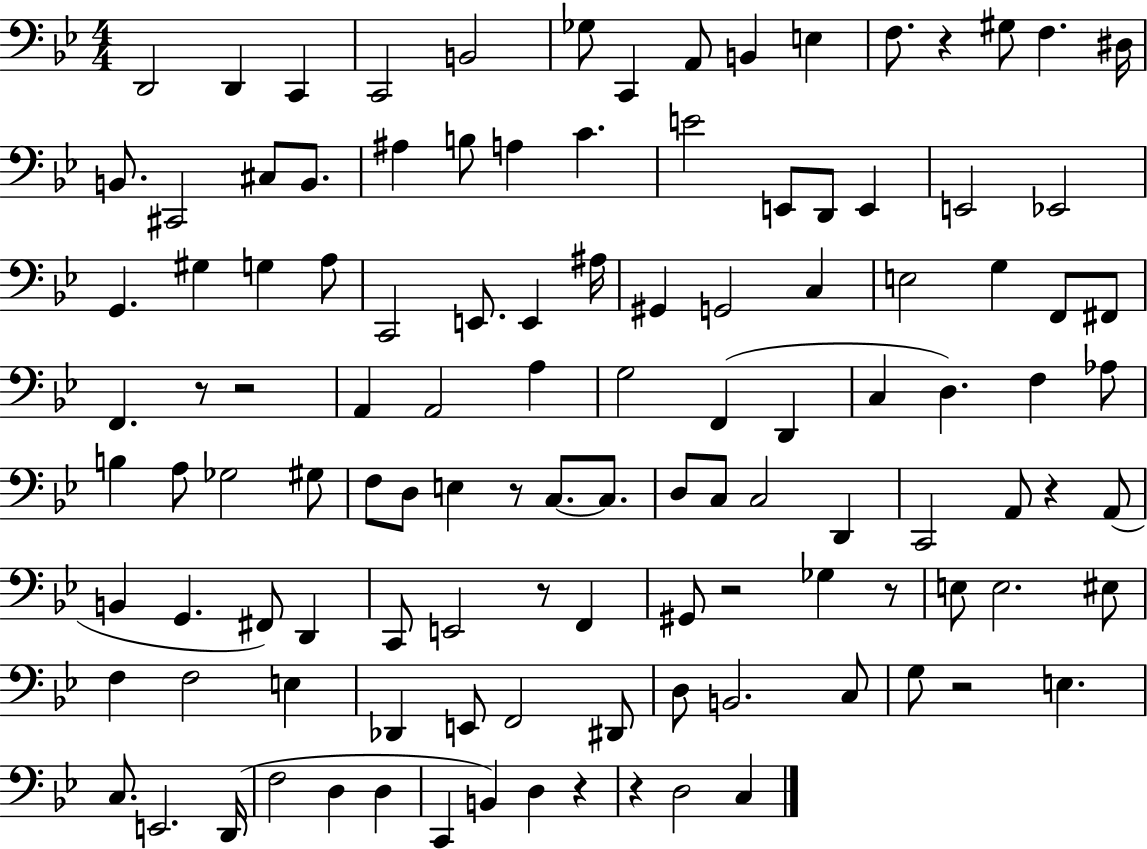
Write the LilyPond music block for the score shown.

{
  \clef bass
  \numericTimeSignature
  \time 4/4
  \key bes \major
  d,2 d,4 c,4 | c,2 b,2 | ges8 c,4 a,8 b,4 e4 | f8. r4 gis8 f4. dis16 | \break b,8. cis,2 cis8 b,8. | ais4 b8 a4 c'4. | e'2 e,8 d,8 e,4 | e,2 ees,2 | \break g,4. gis4 g4 a8 | c,2 e,8. e,4 ais16 | gis,4 g,2 c4 | e2 g4 f,8 fis,8 | \break f,4. r8 r2 | a,4 a,2 a4 | g2 f,4( d,4 | c4 d4.) f4 aes8 | \break b4 a8 ges2 gis8 | f8 d8 e4 r8 c8.~ c8. | d8 c8 c2 d,4 | c,2 a,8 r4 a,8( | \break b,4 g,4. fis,8) d,4 | c,8 e,2 r8 f,4 | gis,8 r2 ges4 r8 | e8 e2. eis8 | \break f4 f2 e4 | des,4 e,8 f,2 dis,8 | d8 b,2. c8 | g8 r2 e4. | \break c8. e,2. d,16( | f2 d4 d4 | c,4 b,4) d4 r4 | r4 d2 c4 | \break \bar "|."
}